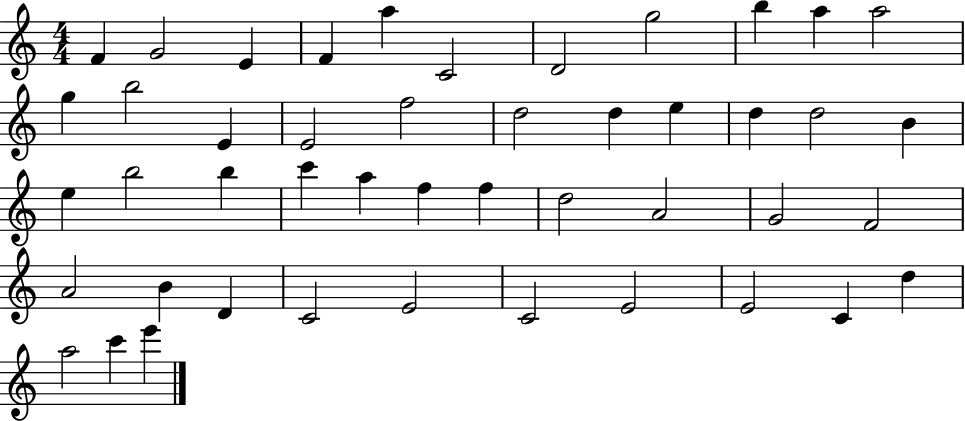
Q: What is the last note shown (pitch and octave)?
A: E6